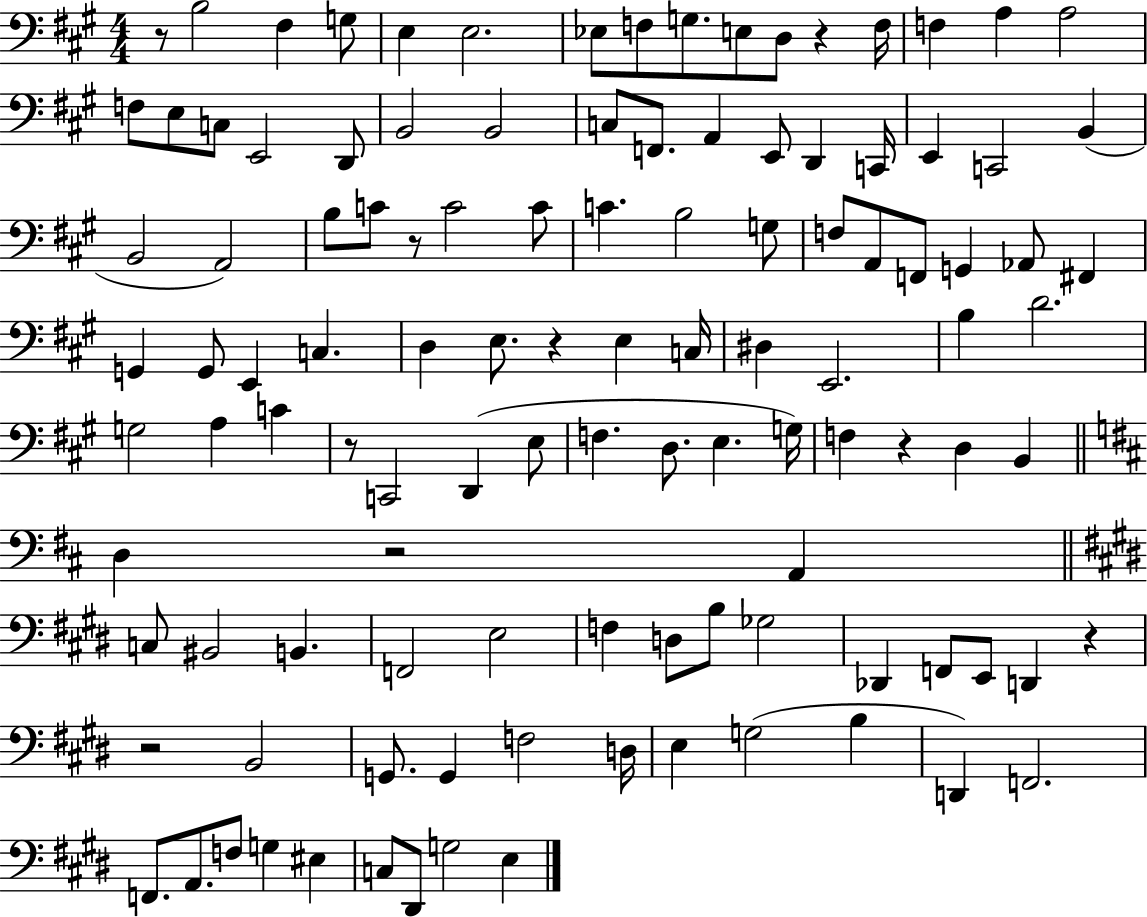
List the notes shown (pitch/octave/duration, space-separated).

R/e B3/h F#3/q G3/e E3/q E3/h. Eb3/e F3/e G3/e. E3/e D3/e R/q F3/s F3/q A3/q A3/h F3/e E3/e C3/e E2/h D2/e B2/h B2/h C3/e F2/e. A2/q E2/e D2/q C2/s E2/q C2/h B2/q B2/h A2/h B3/e C4/e R/e C4/h C4/e C4/q. B3/h G3/e F3/e A2/e F2/e G2/q Ab2/e F#2/q G2/q G2/e E2/q C3/q. D3/q E3/e. R/q E3/q C3/s D#3/q E2/h. B3/q D4/h. G3/h A3/q C4/q R/e C2/h D2/q E3/e F3/q. D3/e. E3/q. G3/s F3/q R/q D3/q B2/q D3/q R/h A2/q C3/e B#2/h B2/q. F2/h E3/h F3/q D3/e B3/e Gb3/h Db2/q F2/e E2/e D2/q R/q R/h B2/h G2/e. G2/q F3/h D3/s E3/q G3/h B3/q D2/q F2/h. F2/e. A2/e. F3/e G3/q E#3/q C3/e D#2/e G3/h E3/q